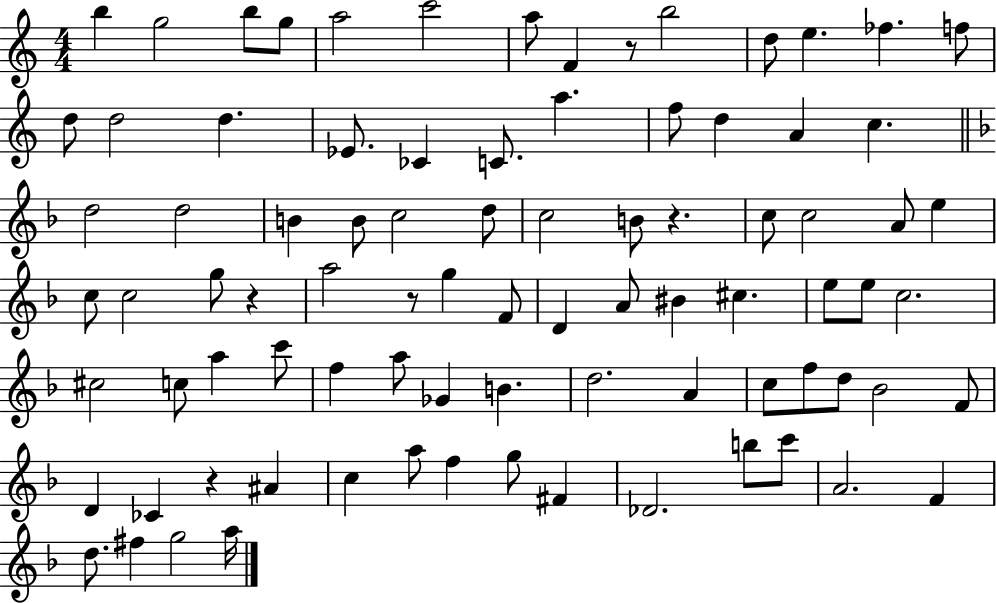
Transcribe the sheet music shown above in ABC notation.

X:1
T:
M:4/4
L:1/8
K:C
b2 g4 b g | a4 c'4 | a F2 z b4 | d e3 _f3 =f |
d d4 d3 | _E3/2 _C2 =C3/2 a3 | f d2 A2 c3 ||
K:Dm
d4 d4 | =B2 =B c4 d | c4 =B z3 | c c4 A e2 |
c c4 g z2 | a4 z g2 F | D2 A ^B2 ^c3 | e e c6 |
^c4 =c a2 =c' | f2 a _G2 =B3 | d6 A2 | c f d B4 F |
D2 _C2 z2 ^A2 | c2 a f2 g ^F2 | _D6 =b c' | A6 F2 |
d3/2 ^f2 g4 a/2 |]